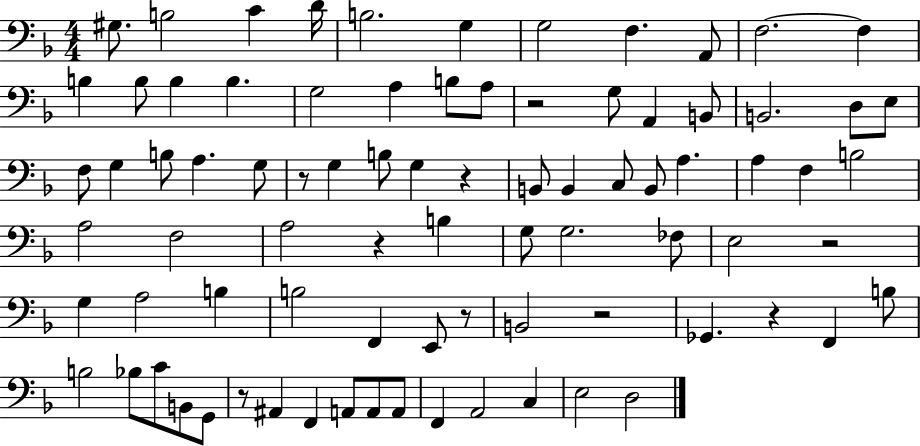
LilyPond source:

{
  \clef bass
  \numericTimeSignature
  \time 4/4
  \key f \major
  gis8. b2 c'4 d'16 | b2. g4 | g2 f4. a,8 | f2.~ f4 | \break b4 b8 b4 b4. | g2 a4 b8 a8 | r2 g8 a,4 b,8 | b,2. d8 e8 | \break f8 g4 b8 a4. g8 | r8 g4 b8 g4 r4 | b,8 b,4 c8 b,8 a4. | a4 f4 b2 | \break a2 f2 | a2 r4 b4 | g8 g2. fes8 | e2 r2 | \break g4 a2 b4 | b2 f,4 e,8 r8 | b,2 r2 | ges,4. r4 f,4 b8 | \break b2 bes8 c'8 b,8 g,8 | r8 ais,4 f,4 a,8 a,8 a,8 | f,4 a,2 c4 | e2 d2 | \break \bar "|."
}